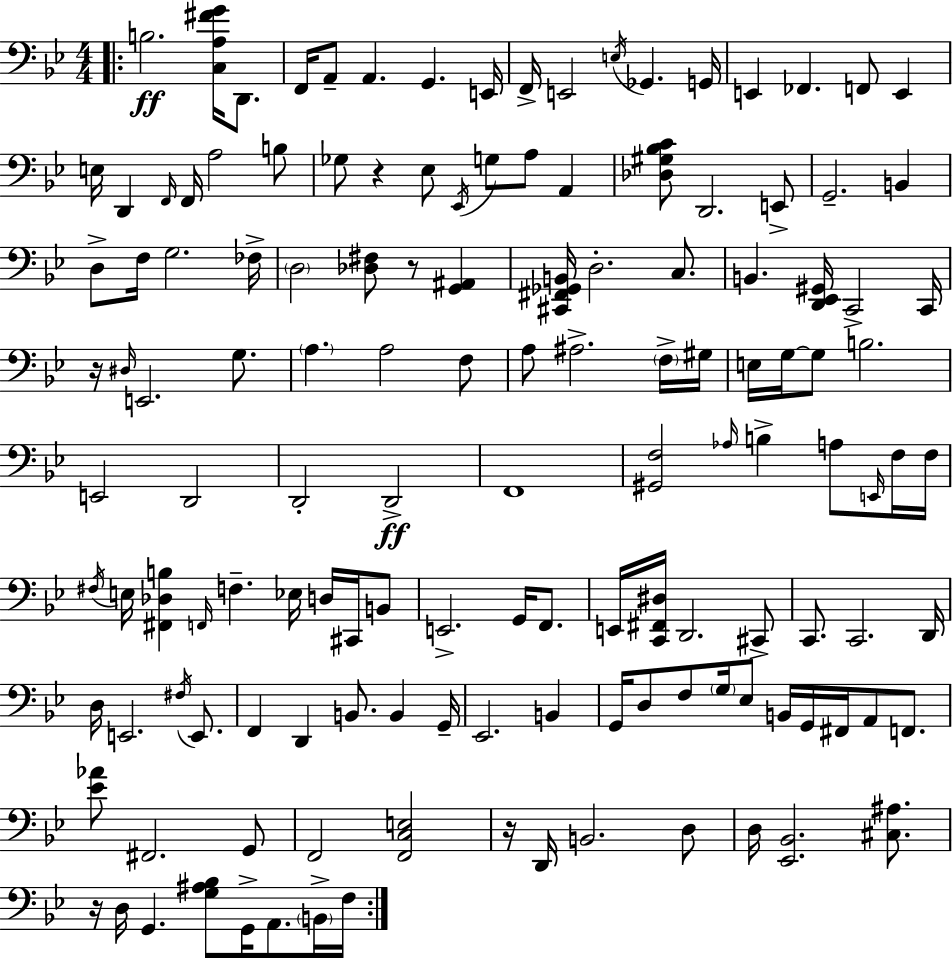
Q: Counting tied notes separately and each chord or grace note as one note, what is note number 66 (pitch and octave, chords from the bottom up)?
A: D2